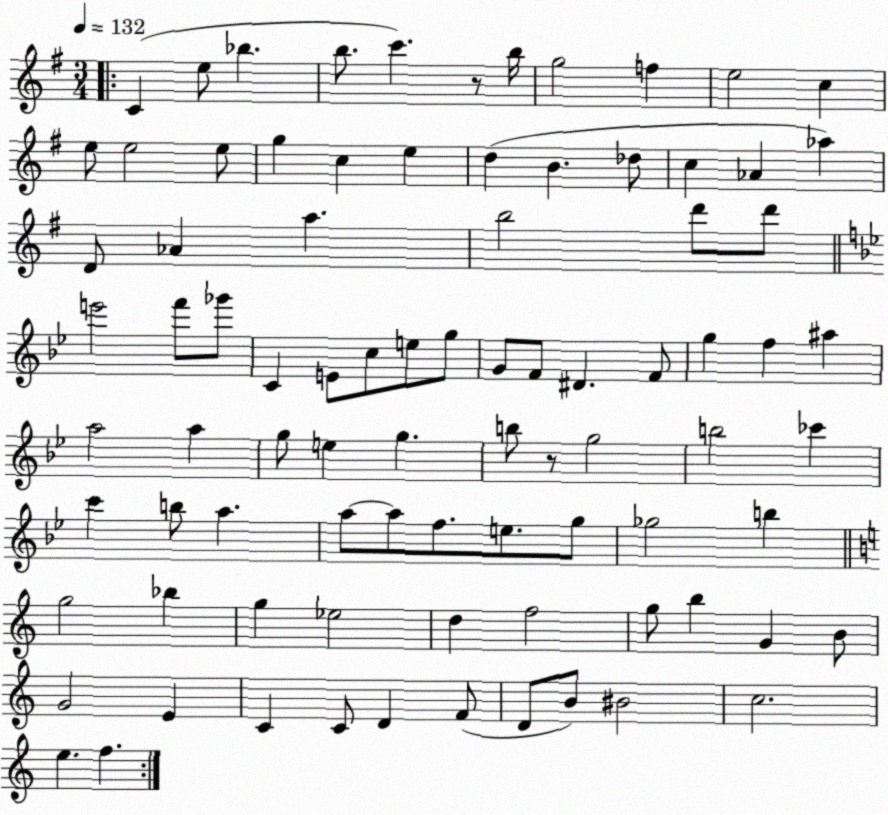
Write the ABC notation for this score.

X:1
T:
M:3/4
L:1/8
Q:1/4=132
K:G
|: (C2 e _b3 | b3/2 c'3) z b/2 | g4 =f2 | e4 c2 |
e e4 e | g2 c2 e2 | (d2 B3 _d | c2 _A2 _a2) |
D _A2 =a3 | b4 d' d' ||
K:Gm
=e'4 f' _g' | C2 =E c =e g | G F ^D3 F | g2 f2 ^a2 |
a4 a2 | g =e2 g3 | =b z g4 | =b4 _c'2 |
c'2 =b a3 | a- a f3/2 =e3/2 g | _g4 =b2 ||
K:C
g4 _b2 | g2 _e4 | d2 f4 | g b2 G2 B |
G4 E2 | C2 C D2 (F | D B) ^B4 | c6 |
e3 f3 :|